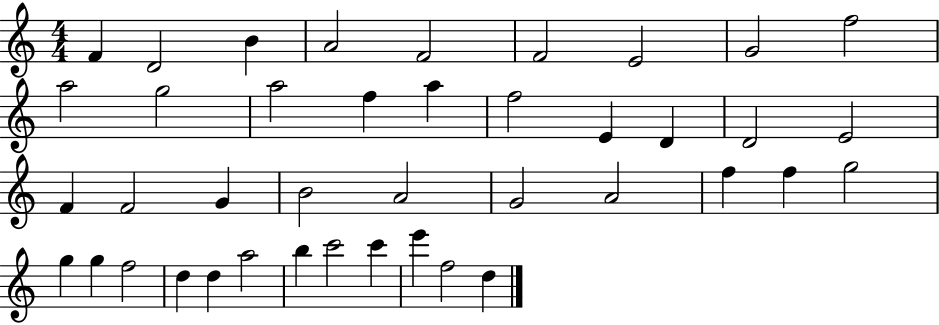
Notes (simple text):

F4/q D4/h B4/q A4/h F4/h F4/h E4/h G4/h F5/h A5/h G5/h A5/h F5/q A5/q F5/h E4/q D4/q D4/h E4/h F4/q F4/h G4/q B4/h A4/h G4/h A4/h F5/q F5/q G5/h G5/q G5/q F5/h D5/q D5/q A5/h B5/q C6/h C6/q E6/q F5/h D5/q